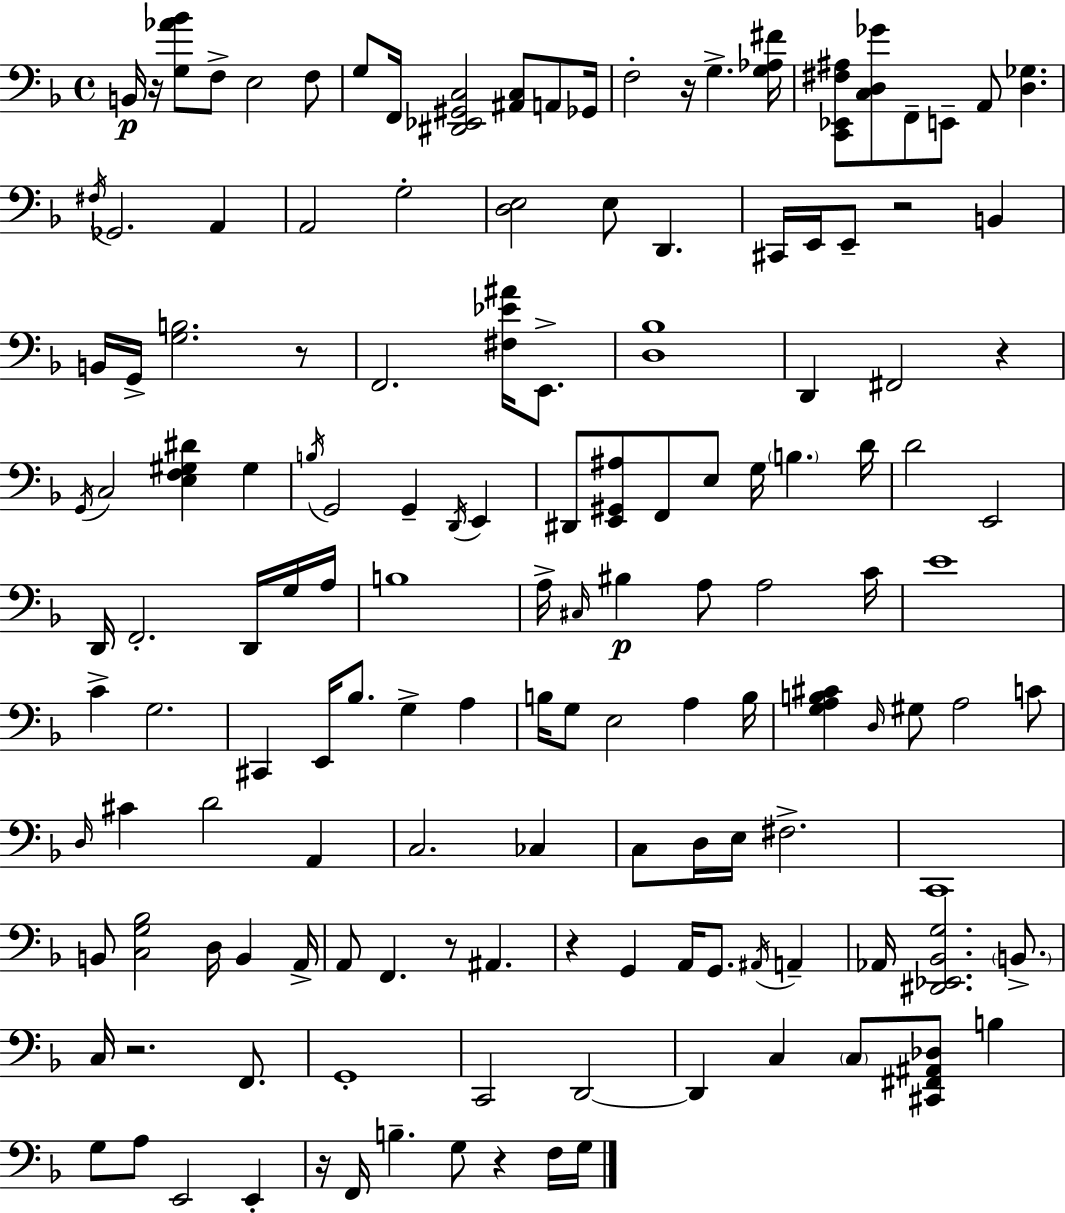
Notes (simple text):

B2/s R/s [G3,Ab4,Bb4]/e F3/e E3/h F3/e G3/e F2/s [D#2,Eb2,G#2,C3]/h [A#2,C3]/e A2/e Gb2/s F3/h R/s G3/q. [G3,Ab3,F#4]/s [C2,Eb2,F#3,A#3]/e [C3,D3,Gb4]/e F2/e E2/e A2/e [D3,Gb3]/q. {F#3/s} Gb2/h. A2/q A2/h G3/h [D3,E3]/h E3/e D2/q. C#2/s E2/s E2/e R/h B2/q B2/s G2/s [G3,B3]/h. R/e F2/h. [F#3,Eb4,A#4]/s E2/e. [D3,Bb3]/w D2/q F#2/h R/q {G2/s} C3/h [E3,F3,G#3,D#4]/q G#3/q {B3/s} G2/h G2/q {D2/s} E2/q D#2/e [E2,G#2,A#3]/e F2/e E3/e G3/s B3/q. D4/s D4/h E2/h D2/s F2/h. D2/s G3/s A3/s B3/w A3/s {C#3/s} B#3/q A3/e A3/h C4/s E4/w C4/q G3/h. C#2/q E2/s Bb3/e. G3/q A3/q B3/s G3/e E3/h A3/q B3/s [G3,A3,B3,C#4]/q {D3/s} G#3/e A3/h C4/e {D3/s} C#4/q D4/h A2/q C3/h. Cb3/q C3/e D3/s E3/s F#3/h. C2/w B2/e [C3,G3,Bb3]/h D3/s B2/q A2/s A2/e F2/q. R/e A#2/q. R/q G2/q A2/s G2/e. {A#2/s} A2/q Ab2/s [D#2,Eb2,Bb2,G3]/h. B2/e. C3/s R/h. F2/e. G2/w C2/h D2/h D2/q C3/q C3/e [C#2,F#2,A#2,Db3]/e B3/q G3/e A3/e E2/h E2/q R/s F2/s B3/q. G3/e R/q F3/s G3/s